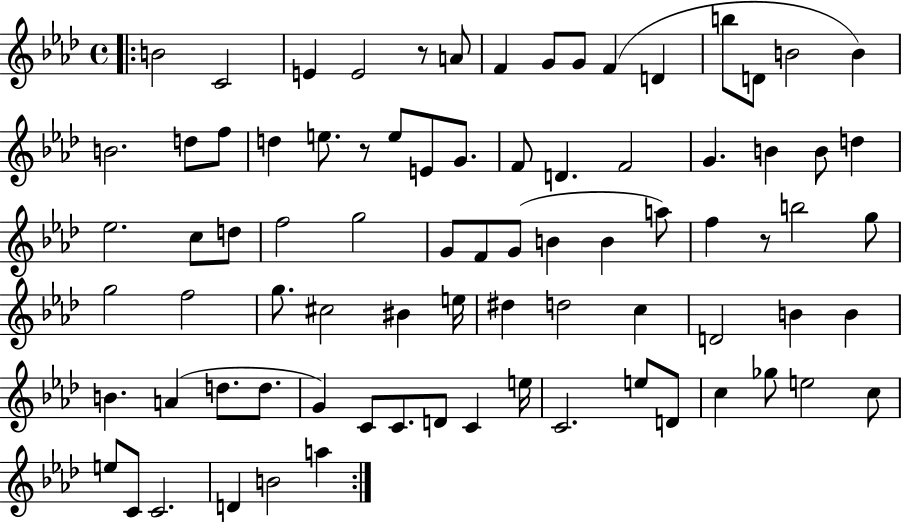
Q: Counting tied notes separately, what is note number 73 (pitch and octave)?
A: E5